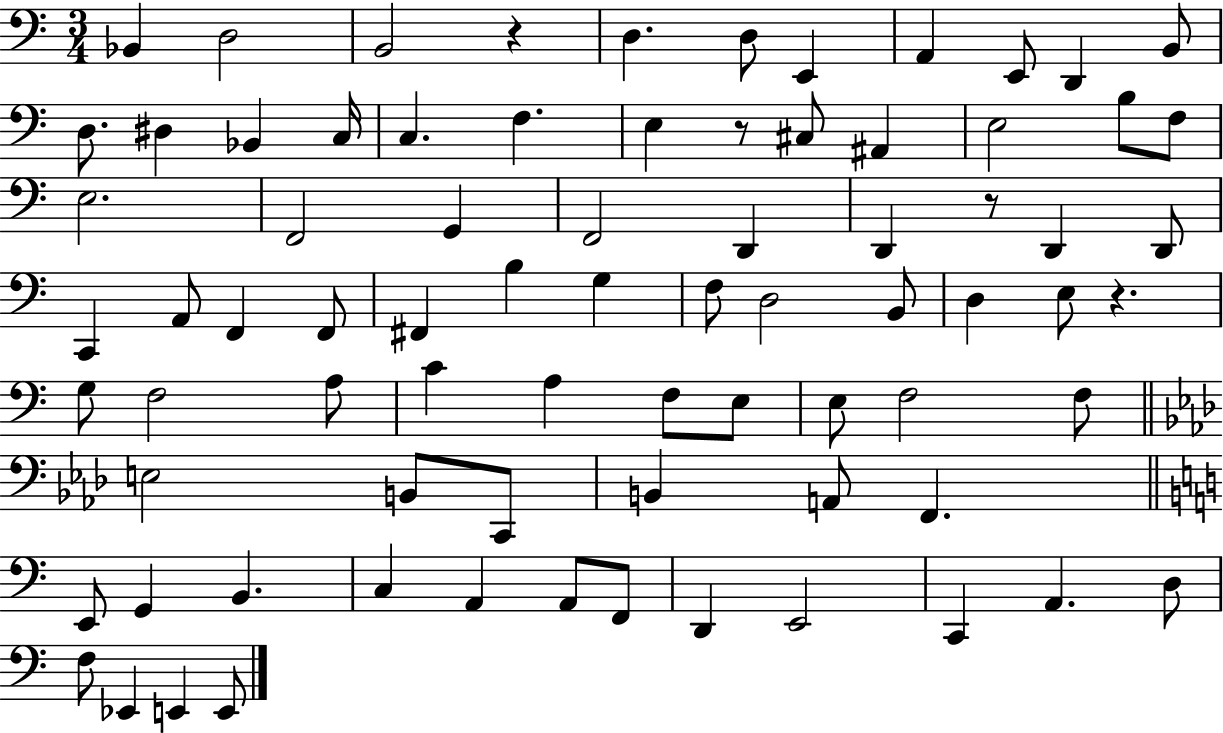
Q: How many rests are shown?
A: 4